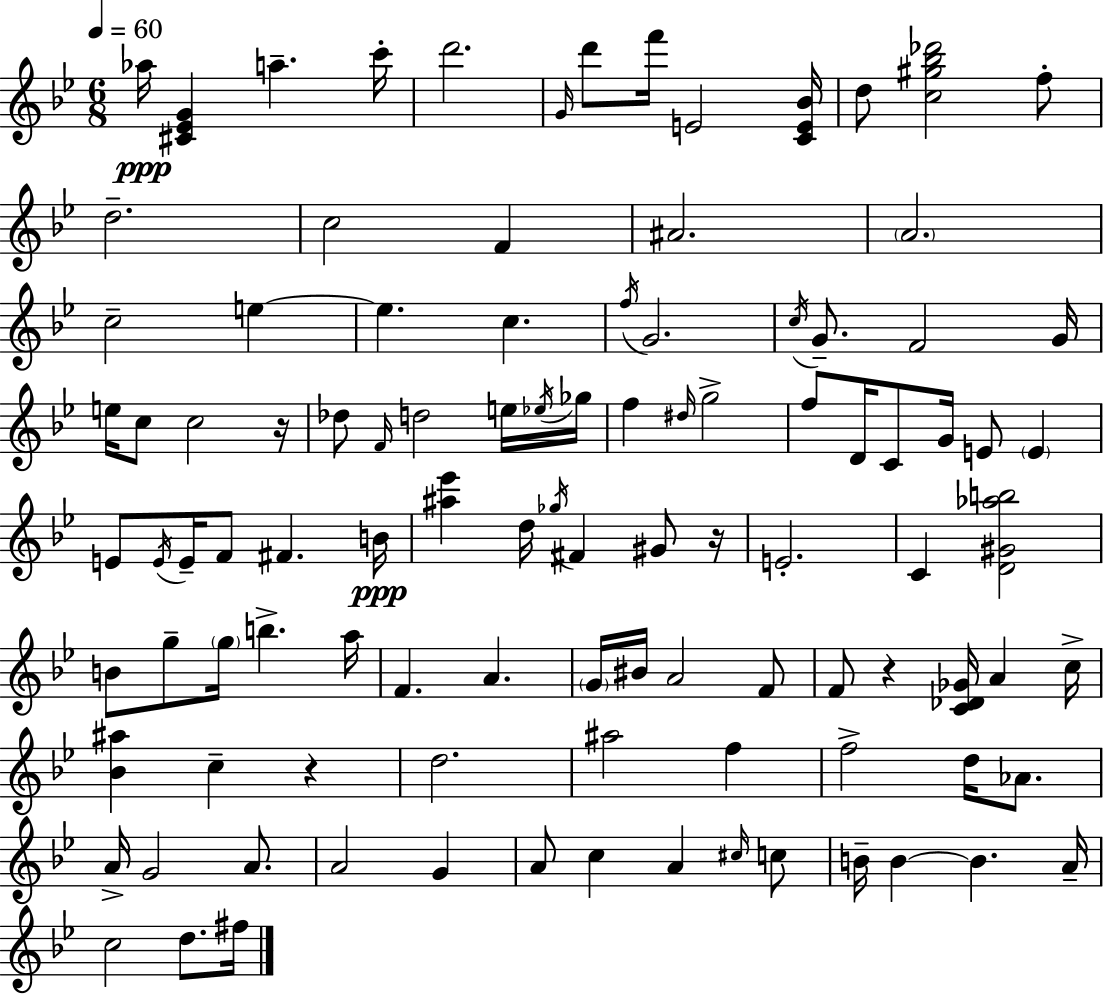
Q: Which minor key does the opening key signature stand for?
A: G minor